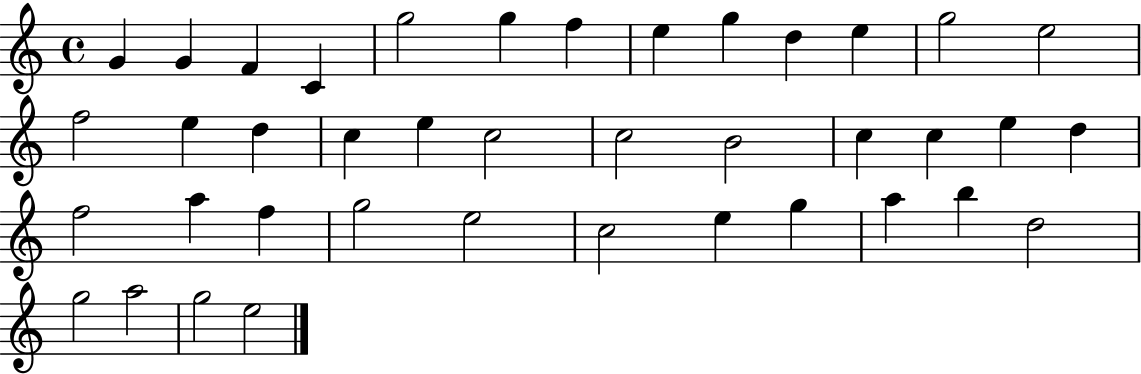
G4/q G4/q F4/q C4/q G5/h G5/q F5/q E5/q G5/q D5/q E5/q G5/h E5/h F5/h E5/q D5/q C5/q E5/q C5/h C5/h B4/h C5/q C5/q E5/q D5/q F5/h A5/q F5/q G5/h E5/h C5/h E5/q G5/q A5/q B5/q D5/h G5/h A5/h G5/h E5/h